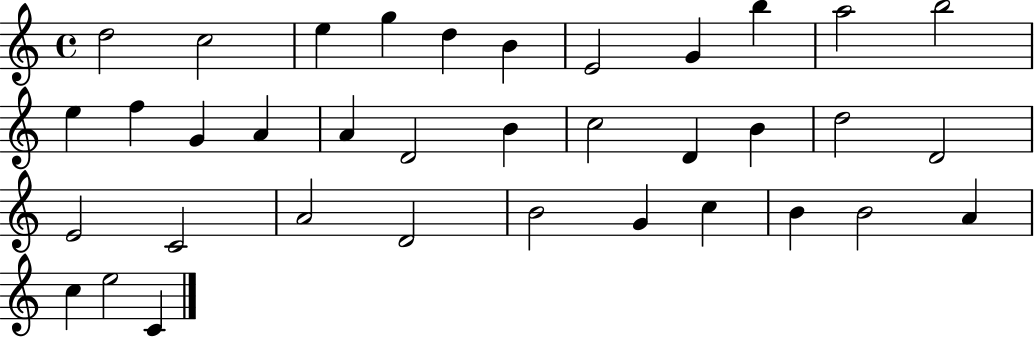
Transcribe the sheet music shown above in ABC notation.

X:1
T:
M:C
L:1/8
K:C
d4 c4 | e2 g2 d2 B2 | E4 G2 b2 | a4 b4 |
e2 f2 G2 A2 | A2 D4 B2 | c4 D2 B2 | d4 D4 |
E4 C4 | A4 D4 | B4 G2 c2 | B2 B4 A2 |
c2 e4 C2 |]